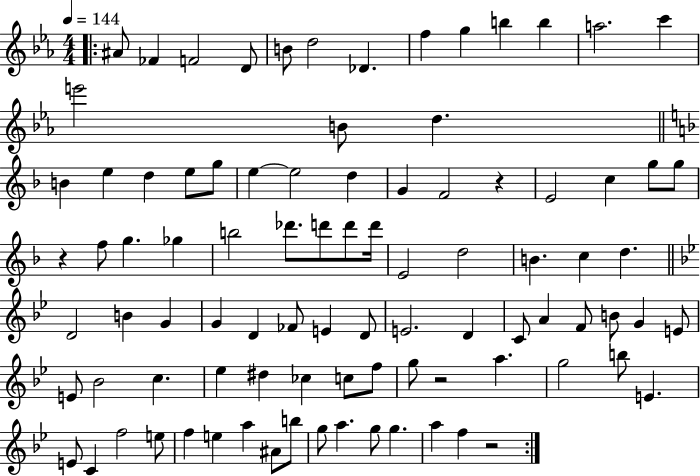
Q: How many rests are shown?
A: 4